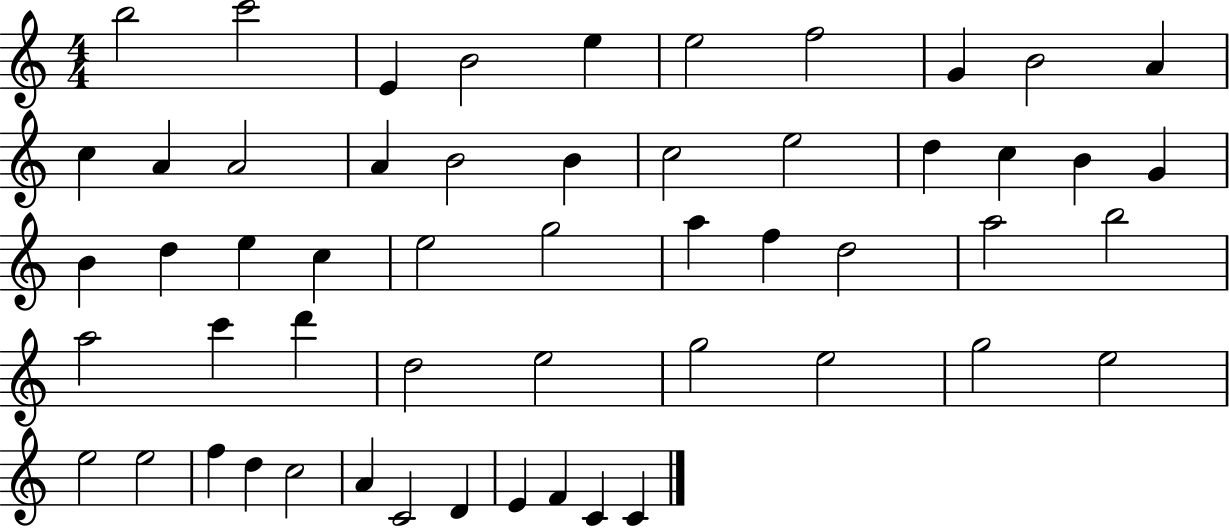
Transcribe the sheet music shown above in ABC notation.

X:1
T:
M:4/4
L:1/8
K:C
b4 c'4 | E2 B4 e2 | e4 f4 | G2 B4 A2 |
c2 A2 A4 | A2 B4 B2 | c4 e4 | d2 c2 B2 G2 |
B2 d2 e2 c2 | e4 g4 | a2 f2 d4 | a4 b4 |
a4 c'2 d'2 | d4 e4 | g4 e4 | g4 e4 |
e4 e4 | f2 d2 c4 | A2 C4 D2 | E2 F2 C2 C2 |]